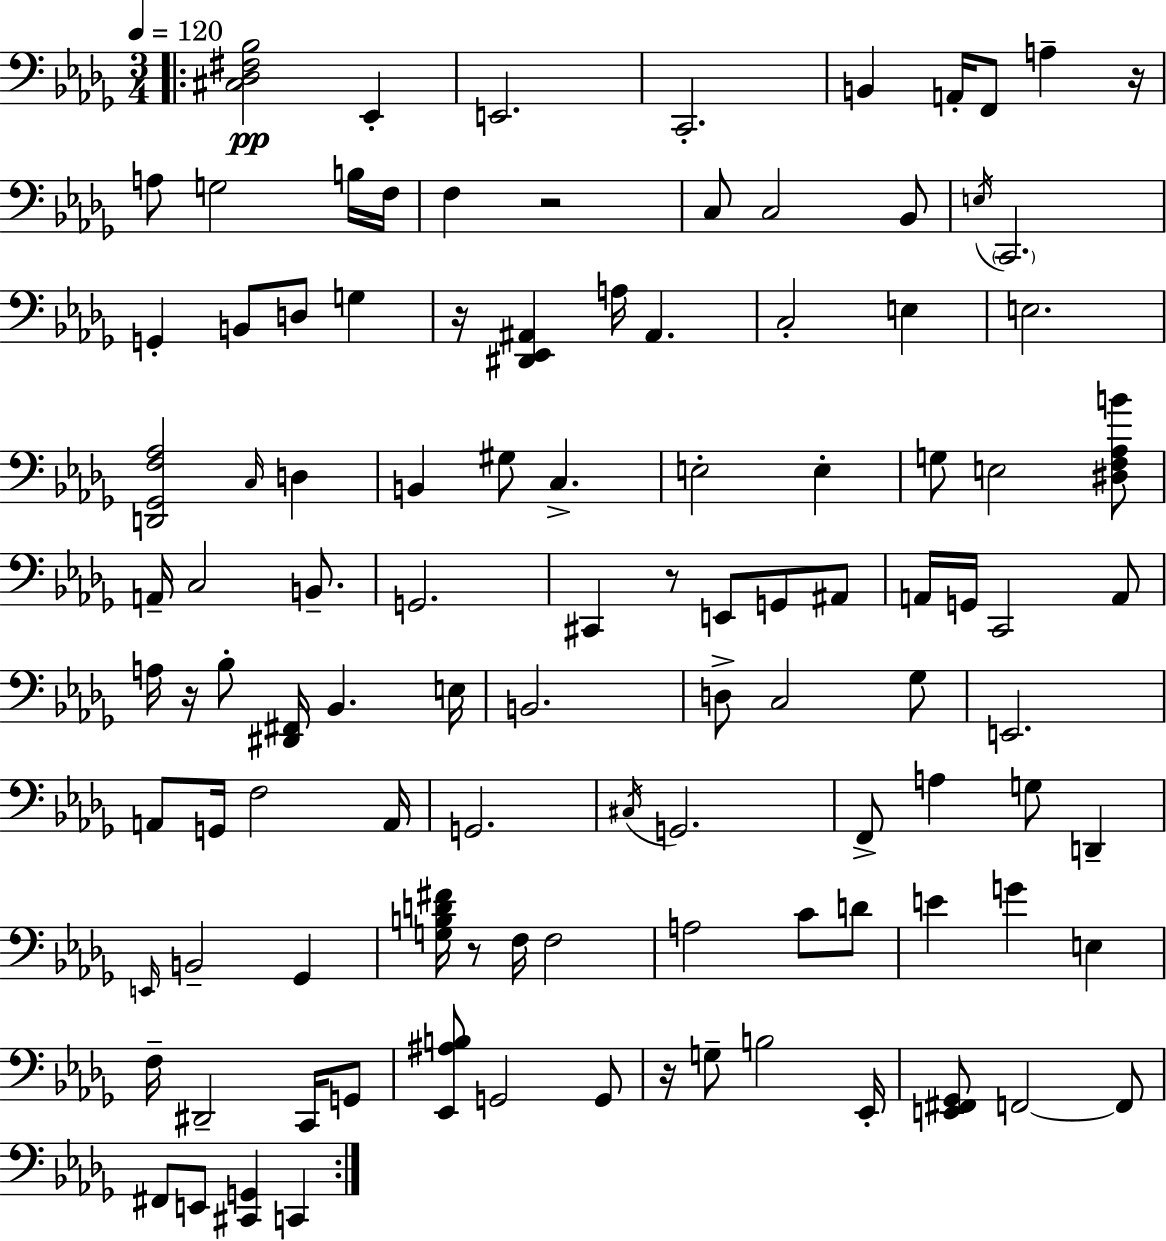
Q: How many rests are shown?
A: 7